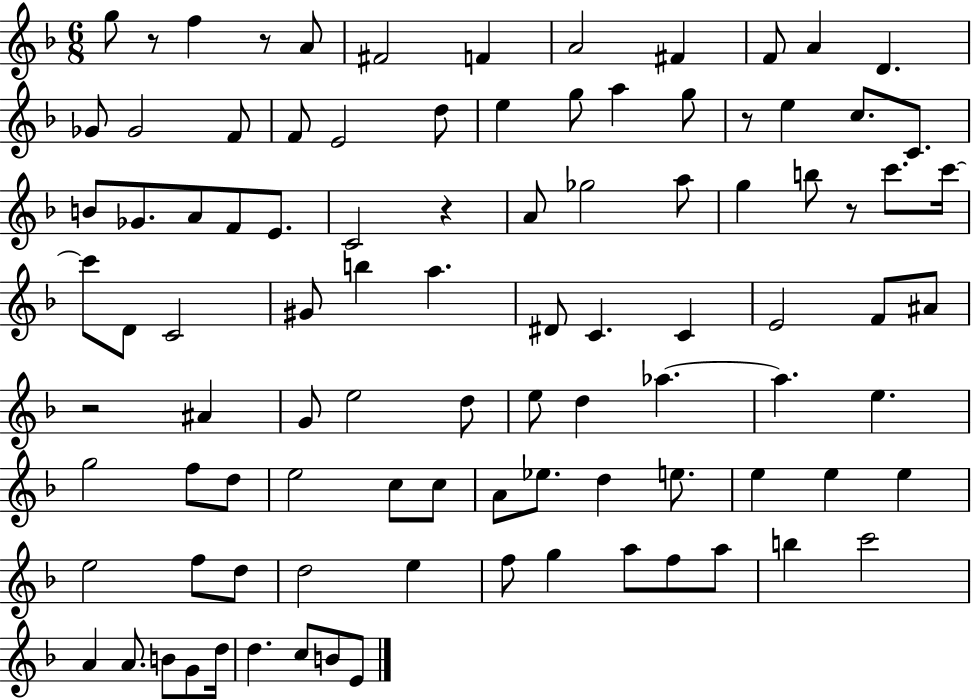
{
  \clef treble
  \numericTimeSignature
  \time 6/8
  \key f \major
  g''8 r8 f''4 r8 a'8 | fis'2 f'4 | a'2 fis'4 | f'8 a'4 d'4. | \break ges'8 ges'2 f'8 | f'8 e'2 d''8 | e''4 g''8 a''4 g''8 | r8 e''4 c''8. c'8. | \break b'8 ges'8. a'8 f'8 e'8. | c'2 r4 | a'8 ges''2 a''8 | g''4 b''8 r8 c'''8. c'''16~ | \break c'''8 d'8 c'2 | gis'8 b''4 a''4. | dis'8 c'4. c'4 | e'2 f'8 ais'8 | \break r2 ais'4 | g'8 e''2 d''8 | e''8 d''4 aes''4.~ | aes''4. e''4. | \break g''2 f''8 d''8 | e''2 c''8 c''8 | a'8 ees''8. d''4 e''8. | e''4 e''4 e''4 | \break e''2 f''8 d''8 | d''2 e''4 | f''8 g''4 a''8 f''8 a''8 | b''4 c'''2 | \break a'4 a'8. b'8 g'8 d''16 | d''4. c''8 b'8 e'8 | \bar "|."
}